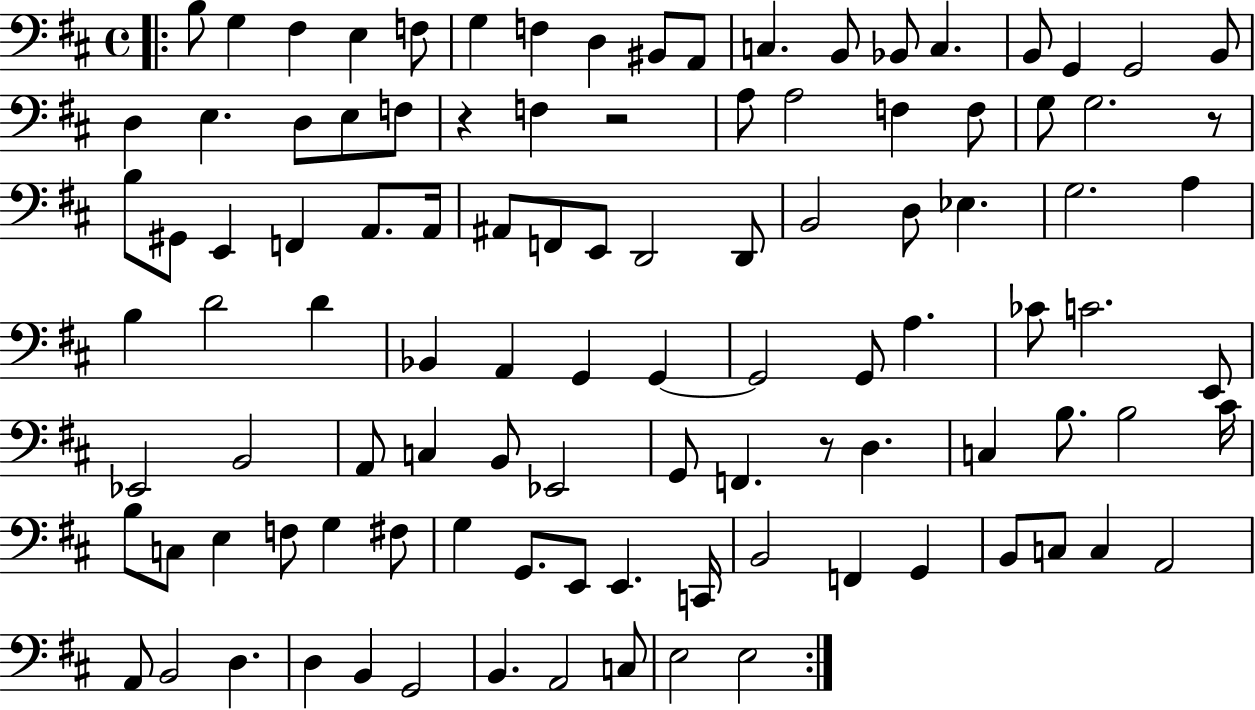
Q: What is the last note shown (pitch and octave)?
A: E3